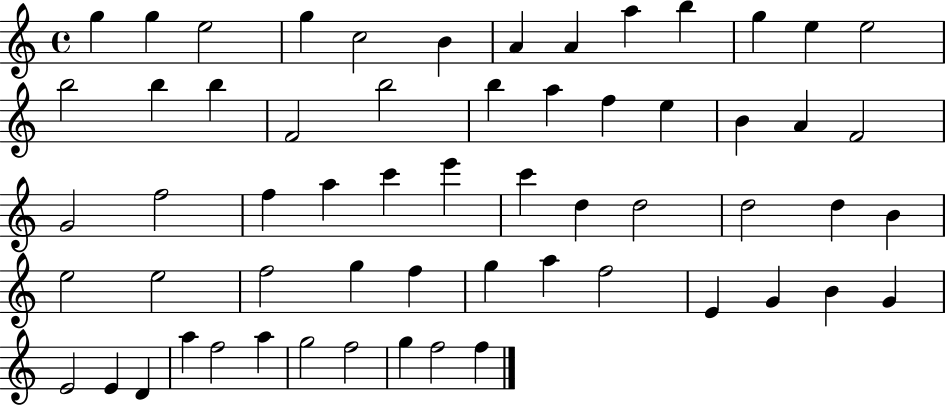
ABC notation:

X:1
T:
M:C
L:1/8
K:C
g2 g2 e4 | g2 c4 B2 | A2 A2 a2 b2 | g2 e2 e4 |
b4 b2 b2 | F4 b4 | b2 a2 f2 e2 | B2 A2 F4 |
G4 f4 | f2 a2 c'2 e'2 | c'2 d2 d4 | d4 d2 B2 |
e4 e4 | f4 g2 f2 | g2 a2 f4 | E2 G2 B2 G2 |
E4 E2 D2 | a2 f4 a2 | g4 f4 | g2 f4 f2 |]